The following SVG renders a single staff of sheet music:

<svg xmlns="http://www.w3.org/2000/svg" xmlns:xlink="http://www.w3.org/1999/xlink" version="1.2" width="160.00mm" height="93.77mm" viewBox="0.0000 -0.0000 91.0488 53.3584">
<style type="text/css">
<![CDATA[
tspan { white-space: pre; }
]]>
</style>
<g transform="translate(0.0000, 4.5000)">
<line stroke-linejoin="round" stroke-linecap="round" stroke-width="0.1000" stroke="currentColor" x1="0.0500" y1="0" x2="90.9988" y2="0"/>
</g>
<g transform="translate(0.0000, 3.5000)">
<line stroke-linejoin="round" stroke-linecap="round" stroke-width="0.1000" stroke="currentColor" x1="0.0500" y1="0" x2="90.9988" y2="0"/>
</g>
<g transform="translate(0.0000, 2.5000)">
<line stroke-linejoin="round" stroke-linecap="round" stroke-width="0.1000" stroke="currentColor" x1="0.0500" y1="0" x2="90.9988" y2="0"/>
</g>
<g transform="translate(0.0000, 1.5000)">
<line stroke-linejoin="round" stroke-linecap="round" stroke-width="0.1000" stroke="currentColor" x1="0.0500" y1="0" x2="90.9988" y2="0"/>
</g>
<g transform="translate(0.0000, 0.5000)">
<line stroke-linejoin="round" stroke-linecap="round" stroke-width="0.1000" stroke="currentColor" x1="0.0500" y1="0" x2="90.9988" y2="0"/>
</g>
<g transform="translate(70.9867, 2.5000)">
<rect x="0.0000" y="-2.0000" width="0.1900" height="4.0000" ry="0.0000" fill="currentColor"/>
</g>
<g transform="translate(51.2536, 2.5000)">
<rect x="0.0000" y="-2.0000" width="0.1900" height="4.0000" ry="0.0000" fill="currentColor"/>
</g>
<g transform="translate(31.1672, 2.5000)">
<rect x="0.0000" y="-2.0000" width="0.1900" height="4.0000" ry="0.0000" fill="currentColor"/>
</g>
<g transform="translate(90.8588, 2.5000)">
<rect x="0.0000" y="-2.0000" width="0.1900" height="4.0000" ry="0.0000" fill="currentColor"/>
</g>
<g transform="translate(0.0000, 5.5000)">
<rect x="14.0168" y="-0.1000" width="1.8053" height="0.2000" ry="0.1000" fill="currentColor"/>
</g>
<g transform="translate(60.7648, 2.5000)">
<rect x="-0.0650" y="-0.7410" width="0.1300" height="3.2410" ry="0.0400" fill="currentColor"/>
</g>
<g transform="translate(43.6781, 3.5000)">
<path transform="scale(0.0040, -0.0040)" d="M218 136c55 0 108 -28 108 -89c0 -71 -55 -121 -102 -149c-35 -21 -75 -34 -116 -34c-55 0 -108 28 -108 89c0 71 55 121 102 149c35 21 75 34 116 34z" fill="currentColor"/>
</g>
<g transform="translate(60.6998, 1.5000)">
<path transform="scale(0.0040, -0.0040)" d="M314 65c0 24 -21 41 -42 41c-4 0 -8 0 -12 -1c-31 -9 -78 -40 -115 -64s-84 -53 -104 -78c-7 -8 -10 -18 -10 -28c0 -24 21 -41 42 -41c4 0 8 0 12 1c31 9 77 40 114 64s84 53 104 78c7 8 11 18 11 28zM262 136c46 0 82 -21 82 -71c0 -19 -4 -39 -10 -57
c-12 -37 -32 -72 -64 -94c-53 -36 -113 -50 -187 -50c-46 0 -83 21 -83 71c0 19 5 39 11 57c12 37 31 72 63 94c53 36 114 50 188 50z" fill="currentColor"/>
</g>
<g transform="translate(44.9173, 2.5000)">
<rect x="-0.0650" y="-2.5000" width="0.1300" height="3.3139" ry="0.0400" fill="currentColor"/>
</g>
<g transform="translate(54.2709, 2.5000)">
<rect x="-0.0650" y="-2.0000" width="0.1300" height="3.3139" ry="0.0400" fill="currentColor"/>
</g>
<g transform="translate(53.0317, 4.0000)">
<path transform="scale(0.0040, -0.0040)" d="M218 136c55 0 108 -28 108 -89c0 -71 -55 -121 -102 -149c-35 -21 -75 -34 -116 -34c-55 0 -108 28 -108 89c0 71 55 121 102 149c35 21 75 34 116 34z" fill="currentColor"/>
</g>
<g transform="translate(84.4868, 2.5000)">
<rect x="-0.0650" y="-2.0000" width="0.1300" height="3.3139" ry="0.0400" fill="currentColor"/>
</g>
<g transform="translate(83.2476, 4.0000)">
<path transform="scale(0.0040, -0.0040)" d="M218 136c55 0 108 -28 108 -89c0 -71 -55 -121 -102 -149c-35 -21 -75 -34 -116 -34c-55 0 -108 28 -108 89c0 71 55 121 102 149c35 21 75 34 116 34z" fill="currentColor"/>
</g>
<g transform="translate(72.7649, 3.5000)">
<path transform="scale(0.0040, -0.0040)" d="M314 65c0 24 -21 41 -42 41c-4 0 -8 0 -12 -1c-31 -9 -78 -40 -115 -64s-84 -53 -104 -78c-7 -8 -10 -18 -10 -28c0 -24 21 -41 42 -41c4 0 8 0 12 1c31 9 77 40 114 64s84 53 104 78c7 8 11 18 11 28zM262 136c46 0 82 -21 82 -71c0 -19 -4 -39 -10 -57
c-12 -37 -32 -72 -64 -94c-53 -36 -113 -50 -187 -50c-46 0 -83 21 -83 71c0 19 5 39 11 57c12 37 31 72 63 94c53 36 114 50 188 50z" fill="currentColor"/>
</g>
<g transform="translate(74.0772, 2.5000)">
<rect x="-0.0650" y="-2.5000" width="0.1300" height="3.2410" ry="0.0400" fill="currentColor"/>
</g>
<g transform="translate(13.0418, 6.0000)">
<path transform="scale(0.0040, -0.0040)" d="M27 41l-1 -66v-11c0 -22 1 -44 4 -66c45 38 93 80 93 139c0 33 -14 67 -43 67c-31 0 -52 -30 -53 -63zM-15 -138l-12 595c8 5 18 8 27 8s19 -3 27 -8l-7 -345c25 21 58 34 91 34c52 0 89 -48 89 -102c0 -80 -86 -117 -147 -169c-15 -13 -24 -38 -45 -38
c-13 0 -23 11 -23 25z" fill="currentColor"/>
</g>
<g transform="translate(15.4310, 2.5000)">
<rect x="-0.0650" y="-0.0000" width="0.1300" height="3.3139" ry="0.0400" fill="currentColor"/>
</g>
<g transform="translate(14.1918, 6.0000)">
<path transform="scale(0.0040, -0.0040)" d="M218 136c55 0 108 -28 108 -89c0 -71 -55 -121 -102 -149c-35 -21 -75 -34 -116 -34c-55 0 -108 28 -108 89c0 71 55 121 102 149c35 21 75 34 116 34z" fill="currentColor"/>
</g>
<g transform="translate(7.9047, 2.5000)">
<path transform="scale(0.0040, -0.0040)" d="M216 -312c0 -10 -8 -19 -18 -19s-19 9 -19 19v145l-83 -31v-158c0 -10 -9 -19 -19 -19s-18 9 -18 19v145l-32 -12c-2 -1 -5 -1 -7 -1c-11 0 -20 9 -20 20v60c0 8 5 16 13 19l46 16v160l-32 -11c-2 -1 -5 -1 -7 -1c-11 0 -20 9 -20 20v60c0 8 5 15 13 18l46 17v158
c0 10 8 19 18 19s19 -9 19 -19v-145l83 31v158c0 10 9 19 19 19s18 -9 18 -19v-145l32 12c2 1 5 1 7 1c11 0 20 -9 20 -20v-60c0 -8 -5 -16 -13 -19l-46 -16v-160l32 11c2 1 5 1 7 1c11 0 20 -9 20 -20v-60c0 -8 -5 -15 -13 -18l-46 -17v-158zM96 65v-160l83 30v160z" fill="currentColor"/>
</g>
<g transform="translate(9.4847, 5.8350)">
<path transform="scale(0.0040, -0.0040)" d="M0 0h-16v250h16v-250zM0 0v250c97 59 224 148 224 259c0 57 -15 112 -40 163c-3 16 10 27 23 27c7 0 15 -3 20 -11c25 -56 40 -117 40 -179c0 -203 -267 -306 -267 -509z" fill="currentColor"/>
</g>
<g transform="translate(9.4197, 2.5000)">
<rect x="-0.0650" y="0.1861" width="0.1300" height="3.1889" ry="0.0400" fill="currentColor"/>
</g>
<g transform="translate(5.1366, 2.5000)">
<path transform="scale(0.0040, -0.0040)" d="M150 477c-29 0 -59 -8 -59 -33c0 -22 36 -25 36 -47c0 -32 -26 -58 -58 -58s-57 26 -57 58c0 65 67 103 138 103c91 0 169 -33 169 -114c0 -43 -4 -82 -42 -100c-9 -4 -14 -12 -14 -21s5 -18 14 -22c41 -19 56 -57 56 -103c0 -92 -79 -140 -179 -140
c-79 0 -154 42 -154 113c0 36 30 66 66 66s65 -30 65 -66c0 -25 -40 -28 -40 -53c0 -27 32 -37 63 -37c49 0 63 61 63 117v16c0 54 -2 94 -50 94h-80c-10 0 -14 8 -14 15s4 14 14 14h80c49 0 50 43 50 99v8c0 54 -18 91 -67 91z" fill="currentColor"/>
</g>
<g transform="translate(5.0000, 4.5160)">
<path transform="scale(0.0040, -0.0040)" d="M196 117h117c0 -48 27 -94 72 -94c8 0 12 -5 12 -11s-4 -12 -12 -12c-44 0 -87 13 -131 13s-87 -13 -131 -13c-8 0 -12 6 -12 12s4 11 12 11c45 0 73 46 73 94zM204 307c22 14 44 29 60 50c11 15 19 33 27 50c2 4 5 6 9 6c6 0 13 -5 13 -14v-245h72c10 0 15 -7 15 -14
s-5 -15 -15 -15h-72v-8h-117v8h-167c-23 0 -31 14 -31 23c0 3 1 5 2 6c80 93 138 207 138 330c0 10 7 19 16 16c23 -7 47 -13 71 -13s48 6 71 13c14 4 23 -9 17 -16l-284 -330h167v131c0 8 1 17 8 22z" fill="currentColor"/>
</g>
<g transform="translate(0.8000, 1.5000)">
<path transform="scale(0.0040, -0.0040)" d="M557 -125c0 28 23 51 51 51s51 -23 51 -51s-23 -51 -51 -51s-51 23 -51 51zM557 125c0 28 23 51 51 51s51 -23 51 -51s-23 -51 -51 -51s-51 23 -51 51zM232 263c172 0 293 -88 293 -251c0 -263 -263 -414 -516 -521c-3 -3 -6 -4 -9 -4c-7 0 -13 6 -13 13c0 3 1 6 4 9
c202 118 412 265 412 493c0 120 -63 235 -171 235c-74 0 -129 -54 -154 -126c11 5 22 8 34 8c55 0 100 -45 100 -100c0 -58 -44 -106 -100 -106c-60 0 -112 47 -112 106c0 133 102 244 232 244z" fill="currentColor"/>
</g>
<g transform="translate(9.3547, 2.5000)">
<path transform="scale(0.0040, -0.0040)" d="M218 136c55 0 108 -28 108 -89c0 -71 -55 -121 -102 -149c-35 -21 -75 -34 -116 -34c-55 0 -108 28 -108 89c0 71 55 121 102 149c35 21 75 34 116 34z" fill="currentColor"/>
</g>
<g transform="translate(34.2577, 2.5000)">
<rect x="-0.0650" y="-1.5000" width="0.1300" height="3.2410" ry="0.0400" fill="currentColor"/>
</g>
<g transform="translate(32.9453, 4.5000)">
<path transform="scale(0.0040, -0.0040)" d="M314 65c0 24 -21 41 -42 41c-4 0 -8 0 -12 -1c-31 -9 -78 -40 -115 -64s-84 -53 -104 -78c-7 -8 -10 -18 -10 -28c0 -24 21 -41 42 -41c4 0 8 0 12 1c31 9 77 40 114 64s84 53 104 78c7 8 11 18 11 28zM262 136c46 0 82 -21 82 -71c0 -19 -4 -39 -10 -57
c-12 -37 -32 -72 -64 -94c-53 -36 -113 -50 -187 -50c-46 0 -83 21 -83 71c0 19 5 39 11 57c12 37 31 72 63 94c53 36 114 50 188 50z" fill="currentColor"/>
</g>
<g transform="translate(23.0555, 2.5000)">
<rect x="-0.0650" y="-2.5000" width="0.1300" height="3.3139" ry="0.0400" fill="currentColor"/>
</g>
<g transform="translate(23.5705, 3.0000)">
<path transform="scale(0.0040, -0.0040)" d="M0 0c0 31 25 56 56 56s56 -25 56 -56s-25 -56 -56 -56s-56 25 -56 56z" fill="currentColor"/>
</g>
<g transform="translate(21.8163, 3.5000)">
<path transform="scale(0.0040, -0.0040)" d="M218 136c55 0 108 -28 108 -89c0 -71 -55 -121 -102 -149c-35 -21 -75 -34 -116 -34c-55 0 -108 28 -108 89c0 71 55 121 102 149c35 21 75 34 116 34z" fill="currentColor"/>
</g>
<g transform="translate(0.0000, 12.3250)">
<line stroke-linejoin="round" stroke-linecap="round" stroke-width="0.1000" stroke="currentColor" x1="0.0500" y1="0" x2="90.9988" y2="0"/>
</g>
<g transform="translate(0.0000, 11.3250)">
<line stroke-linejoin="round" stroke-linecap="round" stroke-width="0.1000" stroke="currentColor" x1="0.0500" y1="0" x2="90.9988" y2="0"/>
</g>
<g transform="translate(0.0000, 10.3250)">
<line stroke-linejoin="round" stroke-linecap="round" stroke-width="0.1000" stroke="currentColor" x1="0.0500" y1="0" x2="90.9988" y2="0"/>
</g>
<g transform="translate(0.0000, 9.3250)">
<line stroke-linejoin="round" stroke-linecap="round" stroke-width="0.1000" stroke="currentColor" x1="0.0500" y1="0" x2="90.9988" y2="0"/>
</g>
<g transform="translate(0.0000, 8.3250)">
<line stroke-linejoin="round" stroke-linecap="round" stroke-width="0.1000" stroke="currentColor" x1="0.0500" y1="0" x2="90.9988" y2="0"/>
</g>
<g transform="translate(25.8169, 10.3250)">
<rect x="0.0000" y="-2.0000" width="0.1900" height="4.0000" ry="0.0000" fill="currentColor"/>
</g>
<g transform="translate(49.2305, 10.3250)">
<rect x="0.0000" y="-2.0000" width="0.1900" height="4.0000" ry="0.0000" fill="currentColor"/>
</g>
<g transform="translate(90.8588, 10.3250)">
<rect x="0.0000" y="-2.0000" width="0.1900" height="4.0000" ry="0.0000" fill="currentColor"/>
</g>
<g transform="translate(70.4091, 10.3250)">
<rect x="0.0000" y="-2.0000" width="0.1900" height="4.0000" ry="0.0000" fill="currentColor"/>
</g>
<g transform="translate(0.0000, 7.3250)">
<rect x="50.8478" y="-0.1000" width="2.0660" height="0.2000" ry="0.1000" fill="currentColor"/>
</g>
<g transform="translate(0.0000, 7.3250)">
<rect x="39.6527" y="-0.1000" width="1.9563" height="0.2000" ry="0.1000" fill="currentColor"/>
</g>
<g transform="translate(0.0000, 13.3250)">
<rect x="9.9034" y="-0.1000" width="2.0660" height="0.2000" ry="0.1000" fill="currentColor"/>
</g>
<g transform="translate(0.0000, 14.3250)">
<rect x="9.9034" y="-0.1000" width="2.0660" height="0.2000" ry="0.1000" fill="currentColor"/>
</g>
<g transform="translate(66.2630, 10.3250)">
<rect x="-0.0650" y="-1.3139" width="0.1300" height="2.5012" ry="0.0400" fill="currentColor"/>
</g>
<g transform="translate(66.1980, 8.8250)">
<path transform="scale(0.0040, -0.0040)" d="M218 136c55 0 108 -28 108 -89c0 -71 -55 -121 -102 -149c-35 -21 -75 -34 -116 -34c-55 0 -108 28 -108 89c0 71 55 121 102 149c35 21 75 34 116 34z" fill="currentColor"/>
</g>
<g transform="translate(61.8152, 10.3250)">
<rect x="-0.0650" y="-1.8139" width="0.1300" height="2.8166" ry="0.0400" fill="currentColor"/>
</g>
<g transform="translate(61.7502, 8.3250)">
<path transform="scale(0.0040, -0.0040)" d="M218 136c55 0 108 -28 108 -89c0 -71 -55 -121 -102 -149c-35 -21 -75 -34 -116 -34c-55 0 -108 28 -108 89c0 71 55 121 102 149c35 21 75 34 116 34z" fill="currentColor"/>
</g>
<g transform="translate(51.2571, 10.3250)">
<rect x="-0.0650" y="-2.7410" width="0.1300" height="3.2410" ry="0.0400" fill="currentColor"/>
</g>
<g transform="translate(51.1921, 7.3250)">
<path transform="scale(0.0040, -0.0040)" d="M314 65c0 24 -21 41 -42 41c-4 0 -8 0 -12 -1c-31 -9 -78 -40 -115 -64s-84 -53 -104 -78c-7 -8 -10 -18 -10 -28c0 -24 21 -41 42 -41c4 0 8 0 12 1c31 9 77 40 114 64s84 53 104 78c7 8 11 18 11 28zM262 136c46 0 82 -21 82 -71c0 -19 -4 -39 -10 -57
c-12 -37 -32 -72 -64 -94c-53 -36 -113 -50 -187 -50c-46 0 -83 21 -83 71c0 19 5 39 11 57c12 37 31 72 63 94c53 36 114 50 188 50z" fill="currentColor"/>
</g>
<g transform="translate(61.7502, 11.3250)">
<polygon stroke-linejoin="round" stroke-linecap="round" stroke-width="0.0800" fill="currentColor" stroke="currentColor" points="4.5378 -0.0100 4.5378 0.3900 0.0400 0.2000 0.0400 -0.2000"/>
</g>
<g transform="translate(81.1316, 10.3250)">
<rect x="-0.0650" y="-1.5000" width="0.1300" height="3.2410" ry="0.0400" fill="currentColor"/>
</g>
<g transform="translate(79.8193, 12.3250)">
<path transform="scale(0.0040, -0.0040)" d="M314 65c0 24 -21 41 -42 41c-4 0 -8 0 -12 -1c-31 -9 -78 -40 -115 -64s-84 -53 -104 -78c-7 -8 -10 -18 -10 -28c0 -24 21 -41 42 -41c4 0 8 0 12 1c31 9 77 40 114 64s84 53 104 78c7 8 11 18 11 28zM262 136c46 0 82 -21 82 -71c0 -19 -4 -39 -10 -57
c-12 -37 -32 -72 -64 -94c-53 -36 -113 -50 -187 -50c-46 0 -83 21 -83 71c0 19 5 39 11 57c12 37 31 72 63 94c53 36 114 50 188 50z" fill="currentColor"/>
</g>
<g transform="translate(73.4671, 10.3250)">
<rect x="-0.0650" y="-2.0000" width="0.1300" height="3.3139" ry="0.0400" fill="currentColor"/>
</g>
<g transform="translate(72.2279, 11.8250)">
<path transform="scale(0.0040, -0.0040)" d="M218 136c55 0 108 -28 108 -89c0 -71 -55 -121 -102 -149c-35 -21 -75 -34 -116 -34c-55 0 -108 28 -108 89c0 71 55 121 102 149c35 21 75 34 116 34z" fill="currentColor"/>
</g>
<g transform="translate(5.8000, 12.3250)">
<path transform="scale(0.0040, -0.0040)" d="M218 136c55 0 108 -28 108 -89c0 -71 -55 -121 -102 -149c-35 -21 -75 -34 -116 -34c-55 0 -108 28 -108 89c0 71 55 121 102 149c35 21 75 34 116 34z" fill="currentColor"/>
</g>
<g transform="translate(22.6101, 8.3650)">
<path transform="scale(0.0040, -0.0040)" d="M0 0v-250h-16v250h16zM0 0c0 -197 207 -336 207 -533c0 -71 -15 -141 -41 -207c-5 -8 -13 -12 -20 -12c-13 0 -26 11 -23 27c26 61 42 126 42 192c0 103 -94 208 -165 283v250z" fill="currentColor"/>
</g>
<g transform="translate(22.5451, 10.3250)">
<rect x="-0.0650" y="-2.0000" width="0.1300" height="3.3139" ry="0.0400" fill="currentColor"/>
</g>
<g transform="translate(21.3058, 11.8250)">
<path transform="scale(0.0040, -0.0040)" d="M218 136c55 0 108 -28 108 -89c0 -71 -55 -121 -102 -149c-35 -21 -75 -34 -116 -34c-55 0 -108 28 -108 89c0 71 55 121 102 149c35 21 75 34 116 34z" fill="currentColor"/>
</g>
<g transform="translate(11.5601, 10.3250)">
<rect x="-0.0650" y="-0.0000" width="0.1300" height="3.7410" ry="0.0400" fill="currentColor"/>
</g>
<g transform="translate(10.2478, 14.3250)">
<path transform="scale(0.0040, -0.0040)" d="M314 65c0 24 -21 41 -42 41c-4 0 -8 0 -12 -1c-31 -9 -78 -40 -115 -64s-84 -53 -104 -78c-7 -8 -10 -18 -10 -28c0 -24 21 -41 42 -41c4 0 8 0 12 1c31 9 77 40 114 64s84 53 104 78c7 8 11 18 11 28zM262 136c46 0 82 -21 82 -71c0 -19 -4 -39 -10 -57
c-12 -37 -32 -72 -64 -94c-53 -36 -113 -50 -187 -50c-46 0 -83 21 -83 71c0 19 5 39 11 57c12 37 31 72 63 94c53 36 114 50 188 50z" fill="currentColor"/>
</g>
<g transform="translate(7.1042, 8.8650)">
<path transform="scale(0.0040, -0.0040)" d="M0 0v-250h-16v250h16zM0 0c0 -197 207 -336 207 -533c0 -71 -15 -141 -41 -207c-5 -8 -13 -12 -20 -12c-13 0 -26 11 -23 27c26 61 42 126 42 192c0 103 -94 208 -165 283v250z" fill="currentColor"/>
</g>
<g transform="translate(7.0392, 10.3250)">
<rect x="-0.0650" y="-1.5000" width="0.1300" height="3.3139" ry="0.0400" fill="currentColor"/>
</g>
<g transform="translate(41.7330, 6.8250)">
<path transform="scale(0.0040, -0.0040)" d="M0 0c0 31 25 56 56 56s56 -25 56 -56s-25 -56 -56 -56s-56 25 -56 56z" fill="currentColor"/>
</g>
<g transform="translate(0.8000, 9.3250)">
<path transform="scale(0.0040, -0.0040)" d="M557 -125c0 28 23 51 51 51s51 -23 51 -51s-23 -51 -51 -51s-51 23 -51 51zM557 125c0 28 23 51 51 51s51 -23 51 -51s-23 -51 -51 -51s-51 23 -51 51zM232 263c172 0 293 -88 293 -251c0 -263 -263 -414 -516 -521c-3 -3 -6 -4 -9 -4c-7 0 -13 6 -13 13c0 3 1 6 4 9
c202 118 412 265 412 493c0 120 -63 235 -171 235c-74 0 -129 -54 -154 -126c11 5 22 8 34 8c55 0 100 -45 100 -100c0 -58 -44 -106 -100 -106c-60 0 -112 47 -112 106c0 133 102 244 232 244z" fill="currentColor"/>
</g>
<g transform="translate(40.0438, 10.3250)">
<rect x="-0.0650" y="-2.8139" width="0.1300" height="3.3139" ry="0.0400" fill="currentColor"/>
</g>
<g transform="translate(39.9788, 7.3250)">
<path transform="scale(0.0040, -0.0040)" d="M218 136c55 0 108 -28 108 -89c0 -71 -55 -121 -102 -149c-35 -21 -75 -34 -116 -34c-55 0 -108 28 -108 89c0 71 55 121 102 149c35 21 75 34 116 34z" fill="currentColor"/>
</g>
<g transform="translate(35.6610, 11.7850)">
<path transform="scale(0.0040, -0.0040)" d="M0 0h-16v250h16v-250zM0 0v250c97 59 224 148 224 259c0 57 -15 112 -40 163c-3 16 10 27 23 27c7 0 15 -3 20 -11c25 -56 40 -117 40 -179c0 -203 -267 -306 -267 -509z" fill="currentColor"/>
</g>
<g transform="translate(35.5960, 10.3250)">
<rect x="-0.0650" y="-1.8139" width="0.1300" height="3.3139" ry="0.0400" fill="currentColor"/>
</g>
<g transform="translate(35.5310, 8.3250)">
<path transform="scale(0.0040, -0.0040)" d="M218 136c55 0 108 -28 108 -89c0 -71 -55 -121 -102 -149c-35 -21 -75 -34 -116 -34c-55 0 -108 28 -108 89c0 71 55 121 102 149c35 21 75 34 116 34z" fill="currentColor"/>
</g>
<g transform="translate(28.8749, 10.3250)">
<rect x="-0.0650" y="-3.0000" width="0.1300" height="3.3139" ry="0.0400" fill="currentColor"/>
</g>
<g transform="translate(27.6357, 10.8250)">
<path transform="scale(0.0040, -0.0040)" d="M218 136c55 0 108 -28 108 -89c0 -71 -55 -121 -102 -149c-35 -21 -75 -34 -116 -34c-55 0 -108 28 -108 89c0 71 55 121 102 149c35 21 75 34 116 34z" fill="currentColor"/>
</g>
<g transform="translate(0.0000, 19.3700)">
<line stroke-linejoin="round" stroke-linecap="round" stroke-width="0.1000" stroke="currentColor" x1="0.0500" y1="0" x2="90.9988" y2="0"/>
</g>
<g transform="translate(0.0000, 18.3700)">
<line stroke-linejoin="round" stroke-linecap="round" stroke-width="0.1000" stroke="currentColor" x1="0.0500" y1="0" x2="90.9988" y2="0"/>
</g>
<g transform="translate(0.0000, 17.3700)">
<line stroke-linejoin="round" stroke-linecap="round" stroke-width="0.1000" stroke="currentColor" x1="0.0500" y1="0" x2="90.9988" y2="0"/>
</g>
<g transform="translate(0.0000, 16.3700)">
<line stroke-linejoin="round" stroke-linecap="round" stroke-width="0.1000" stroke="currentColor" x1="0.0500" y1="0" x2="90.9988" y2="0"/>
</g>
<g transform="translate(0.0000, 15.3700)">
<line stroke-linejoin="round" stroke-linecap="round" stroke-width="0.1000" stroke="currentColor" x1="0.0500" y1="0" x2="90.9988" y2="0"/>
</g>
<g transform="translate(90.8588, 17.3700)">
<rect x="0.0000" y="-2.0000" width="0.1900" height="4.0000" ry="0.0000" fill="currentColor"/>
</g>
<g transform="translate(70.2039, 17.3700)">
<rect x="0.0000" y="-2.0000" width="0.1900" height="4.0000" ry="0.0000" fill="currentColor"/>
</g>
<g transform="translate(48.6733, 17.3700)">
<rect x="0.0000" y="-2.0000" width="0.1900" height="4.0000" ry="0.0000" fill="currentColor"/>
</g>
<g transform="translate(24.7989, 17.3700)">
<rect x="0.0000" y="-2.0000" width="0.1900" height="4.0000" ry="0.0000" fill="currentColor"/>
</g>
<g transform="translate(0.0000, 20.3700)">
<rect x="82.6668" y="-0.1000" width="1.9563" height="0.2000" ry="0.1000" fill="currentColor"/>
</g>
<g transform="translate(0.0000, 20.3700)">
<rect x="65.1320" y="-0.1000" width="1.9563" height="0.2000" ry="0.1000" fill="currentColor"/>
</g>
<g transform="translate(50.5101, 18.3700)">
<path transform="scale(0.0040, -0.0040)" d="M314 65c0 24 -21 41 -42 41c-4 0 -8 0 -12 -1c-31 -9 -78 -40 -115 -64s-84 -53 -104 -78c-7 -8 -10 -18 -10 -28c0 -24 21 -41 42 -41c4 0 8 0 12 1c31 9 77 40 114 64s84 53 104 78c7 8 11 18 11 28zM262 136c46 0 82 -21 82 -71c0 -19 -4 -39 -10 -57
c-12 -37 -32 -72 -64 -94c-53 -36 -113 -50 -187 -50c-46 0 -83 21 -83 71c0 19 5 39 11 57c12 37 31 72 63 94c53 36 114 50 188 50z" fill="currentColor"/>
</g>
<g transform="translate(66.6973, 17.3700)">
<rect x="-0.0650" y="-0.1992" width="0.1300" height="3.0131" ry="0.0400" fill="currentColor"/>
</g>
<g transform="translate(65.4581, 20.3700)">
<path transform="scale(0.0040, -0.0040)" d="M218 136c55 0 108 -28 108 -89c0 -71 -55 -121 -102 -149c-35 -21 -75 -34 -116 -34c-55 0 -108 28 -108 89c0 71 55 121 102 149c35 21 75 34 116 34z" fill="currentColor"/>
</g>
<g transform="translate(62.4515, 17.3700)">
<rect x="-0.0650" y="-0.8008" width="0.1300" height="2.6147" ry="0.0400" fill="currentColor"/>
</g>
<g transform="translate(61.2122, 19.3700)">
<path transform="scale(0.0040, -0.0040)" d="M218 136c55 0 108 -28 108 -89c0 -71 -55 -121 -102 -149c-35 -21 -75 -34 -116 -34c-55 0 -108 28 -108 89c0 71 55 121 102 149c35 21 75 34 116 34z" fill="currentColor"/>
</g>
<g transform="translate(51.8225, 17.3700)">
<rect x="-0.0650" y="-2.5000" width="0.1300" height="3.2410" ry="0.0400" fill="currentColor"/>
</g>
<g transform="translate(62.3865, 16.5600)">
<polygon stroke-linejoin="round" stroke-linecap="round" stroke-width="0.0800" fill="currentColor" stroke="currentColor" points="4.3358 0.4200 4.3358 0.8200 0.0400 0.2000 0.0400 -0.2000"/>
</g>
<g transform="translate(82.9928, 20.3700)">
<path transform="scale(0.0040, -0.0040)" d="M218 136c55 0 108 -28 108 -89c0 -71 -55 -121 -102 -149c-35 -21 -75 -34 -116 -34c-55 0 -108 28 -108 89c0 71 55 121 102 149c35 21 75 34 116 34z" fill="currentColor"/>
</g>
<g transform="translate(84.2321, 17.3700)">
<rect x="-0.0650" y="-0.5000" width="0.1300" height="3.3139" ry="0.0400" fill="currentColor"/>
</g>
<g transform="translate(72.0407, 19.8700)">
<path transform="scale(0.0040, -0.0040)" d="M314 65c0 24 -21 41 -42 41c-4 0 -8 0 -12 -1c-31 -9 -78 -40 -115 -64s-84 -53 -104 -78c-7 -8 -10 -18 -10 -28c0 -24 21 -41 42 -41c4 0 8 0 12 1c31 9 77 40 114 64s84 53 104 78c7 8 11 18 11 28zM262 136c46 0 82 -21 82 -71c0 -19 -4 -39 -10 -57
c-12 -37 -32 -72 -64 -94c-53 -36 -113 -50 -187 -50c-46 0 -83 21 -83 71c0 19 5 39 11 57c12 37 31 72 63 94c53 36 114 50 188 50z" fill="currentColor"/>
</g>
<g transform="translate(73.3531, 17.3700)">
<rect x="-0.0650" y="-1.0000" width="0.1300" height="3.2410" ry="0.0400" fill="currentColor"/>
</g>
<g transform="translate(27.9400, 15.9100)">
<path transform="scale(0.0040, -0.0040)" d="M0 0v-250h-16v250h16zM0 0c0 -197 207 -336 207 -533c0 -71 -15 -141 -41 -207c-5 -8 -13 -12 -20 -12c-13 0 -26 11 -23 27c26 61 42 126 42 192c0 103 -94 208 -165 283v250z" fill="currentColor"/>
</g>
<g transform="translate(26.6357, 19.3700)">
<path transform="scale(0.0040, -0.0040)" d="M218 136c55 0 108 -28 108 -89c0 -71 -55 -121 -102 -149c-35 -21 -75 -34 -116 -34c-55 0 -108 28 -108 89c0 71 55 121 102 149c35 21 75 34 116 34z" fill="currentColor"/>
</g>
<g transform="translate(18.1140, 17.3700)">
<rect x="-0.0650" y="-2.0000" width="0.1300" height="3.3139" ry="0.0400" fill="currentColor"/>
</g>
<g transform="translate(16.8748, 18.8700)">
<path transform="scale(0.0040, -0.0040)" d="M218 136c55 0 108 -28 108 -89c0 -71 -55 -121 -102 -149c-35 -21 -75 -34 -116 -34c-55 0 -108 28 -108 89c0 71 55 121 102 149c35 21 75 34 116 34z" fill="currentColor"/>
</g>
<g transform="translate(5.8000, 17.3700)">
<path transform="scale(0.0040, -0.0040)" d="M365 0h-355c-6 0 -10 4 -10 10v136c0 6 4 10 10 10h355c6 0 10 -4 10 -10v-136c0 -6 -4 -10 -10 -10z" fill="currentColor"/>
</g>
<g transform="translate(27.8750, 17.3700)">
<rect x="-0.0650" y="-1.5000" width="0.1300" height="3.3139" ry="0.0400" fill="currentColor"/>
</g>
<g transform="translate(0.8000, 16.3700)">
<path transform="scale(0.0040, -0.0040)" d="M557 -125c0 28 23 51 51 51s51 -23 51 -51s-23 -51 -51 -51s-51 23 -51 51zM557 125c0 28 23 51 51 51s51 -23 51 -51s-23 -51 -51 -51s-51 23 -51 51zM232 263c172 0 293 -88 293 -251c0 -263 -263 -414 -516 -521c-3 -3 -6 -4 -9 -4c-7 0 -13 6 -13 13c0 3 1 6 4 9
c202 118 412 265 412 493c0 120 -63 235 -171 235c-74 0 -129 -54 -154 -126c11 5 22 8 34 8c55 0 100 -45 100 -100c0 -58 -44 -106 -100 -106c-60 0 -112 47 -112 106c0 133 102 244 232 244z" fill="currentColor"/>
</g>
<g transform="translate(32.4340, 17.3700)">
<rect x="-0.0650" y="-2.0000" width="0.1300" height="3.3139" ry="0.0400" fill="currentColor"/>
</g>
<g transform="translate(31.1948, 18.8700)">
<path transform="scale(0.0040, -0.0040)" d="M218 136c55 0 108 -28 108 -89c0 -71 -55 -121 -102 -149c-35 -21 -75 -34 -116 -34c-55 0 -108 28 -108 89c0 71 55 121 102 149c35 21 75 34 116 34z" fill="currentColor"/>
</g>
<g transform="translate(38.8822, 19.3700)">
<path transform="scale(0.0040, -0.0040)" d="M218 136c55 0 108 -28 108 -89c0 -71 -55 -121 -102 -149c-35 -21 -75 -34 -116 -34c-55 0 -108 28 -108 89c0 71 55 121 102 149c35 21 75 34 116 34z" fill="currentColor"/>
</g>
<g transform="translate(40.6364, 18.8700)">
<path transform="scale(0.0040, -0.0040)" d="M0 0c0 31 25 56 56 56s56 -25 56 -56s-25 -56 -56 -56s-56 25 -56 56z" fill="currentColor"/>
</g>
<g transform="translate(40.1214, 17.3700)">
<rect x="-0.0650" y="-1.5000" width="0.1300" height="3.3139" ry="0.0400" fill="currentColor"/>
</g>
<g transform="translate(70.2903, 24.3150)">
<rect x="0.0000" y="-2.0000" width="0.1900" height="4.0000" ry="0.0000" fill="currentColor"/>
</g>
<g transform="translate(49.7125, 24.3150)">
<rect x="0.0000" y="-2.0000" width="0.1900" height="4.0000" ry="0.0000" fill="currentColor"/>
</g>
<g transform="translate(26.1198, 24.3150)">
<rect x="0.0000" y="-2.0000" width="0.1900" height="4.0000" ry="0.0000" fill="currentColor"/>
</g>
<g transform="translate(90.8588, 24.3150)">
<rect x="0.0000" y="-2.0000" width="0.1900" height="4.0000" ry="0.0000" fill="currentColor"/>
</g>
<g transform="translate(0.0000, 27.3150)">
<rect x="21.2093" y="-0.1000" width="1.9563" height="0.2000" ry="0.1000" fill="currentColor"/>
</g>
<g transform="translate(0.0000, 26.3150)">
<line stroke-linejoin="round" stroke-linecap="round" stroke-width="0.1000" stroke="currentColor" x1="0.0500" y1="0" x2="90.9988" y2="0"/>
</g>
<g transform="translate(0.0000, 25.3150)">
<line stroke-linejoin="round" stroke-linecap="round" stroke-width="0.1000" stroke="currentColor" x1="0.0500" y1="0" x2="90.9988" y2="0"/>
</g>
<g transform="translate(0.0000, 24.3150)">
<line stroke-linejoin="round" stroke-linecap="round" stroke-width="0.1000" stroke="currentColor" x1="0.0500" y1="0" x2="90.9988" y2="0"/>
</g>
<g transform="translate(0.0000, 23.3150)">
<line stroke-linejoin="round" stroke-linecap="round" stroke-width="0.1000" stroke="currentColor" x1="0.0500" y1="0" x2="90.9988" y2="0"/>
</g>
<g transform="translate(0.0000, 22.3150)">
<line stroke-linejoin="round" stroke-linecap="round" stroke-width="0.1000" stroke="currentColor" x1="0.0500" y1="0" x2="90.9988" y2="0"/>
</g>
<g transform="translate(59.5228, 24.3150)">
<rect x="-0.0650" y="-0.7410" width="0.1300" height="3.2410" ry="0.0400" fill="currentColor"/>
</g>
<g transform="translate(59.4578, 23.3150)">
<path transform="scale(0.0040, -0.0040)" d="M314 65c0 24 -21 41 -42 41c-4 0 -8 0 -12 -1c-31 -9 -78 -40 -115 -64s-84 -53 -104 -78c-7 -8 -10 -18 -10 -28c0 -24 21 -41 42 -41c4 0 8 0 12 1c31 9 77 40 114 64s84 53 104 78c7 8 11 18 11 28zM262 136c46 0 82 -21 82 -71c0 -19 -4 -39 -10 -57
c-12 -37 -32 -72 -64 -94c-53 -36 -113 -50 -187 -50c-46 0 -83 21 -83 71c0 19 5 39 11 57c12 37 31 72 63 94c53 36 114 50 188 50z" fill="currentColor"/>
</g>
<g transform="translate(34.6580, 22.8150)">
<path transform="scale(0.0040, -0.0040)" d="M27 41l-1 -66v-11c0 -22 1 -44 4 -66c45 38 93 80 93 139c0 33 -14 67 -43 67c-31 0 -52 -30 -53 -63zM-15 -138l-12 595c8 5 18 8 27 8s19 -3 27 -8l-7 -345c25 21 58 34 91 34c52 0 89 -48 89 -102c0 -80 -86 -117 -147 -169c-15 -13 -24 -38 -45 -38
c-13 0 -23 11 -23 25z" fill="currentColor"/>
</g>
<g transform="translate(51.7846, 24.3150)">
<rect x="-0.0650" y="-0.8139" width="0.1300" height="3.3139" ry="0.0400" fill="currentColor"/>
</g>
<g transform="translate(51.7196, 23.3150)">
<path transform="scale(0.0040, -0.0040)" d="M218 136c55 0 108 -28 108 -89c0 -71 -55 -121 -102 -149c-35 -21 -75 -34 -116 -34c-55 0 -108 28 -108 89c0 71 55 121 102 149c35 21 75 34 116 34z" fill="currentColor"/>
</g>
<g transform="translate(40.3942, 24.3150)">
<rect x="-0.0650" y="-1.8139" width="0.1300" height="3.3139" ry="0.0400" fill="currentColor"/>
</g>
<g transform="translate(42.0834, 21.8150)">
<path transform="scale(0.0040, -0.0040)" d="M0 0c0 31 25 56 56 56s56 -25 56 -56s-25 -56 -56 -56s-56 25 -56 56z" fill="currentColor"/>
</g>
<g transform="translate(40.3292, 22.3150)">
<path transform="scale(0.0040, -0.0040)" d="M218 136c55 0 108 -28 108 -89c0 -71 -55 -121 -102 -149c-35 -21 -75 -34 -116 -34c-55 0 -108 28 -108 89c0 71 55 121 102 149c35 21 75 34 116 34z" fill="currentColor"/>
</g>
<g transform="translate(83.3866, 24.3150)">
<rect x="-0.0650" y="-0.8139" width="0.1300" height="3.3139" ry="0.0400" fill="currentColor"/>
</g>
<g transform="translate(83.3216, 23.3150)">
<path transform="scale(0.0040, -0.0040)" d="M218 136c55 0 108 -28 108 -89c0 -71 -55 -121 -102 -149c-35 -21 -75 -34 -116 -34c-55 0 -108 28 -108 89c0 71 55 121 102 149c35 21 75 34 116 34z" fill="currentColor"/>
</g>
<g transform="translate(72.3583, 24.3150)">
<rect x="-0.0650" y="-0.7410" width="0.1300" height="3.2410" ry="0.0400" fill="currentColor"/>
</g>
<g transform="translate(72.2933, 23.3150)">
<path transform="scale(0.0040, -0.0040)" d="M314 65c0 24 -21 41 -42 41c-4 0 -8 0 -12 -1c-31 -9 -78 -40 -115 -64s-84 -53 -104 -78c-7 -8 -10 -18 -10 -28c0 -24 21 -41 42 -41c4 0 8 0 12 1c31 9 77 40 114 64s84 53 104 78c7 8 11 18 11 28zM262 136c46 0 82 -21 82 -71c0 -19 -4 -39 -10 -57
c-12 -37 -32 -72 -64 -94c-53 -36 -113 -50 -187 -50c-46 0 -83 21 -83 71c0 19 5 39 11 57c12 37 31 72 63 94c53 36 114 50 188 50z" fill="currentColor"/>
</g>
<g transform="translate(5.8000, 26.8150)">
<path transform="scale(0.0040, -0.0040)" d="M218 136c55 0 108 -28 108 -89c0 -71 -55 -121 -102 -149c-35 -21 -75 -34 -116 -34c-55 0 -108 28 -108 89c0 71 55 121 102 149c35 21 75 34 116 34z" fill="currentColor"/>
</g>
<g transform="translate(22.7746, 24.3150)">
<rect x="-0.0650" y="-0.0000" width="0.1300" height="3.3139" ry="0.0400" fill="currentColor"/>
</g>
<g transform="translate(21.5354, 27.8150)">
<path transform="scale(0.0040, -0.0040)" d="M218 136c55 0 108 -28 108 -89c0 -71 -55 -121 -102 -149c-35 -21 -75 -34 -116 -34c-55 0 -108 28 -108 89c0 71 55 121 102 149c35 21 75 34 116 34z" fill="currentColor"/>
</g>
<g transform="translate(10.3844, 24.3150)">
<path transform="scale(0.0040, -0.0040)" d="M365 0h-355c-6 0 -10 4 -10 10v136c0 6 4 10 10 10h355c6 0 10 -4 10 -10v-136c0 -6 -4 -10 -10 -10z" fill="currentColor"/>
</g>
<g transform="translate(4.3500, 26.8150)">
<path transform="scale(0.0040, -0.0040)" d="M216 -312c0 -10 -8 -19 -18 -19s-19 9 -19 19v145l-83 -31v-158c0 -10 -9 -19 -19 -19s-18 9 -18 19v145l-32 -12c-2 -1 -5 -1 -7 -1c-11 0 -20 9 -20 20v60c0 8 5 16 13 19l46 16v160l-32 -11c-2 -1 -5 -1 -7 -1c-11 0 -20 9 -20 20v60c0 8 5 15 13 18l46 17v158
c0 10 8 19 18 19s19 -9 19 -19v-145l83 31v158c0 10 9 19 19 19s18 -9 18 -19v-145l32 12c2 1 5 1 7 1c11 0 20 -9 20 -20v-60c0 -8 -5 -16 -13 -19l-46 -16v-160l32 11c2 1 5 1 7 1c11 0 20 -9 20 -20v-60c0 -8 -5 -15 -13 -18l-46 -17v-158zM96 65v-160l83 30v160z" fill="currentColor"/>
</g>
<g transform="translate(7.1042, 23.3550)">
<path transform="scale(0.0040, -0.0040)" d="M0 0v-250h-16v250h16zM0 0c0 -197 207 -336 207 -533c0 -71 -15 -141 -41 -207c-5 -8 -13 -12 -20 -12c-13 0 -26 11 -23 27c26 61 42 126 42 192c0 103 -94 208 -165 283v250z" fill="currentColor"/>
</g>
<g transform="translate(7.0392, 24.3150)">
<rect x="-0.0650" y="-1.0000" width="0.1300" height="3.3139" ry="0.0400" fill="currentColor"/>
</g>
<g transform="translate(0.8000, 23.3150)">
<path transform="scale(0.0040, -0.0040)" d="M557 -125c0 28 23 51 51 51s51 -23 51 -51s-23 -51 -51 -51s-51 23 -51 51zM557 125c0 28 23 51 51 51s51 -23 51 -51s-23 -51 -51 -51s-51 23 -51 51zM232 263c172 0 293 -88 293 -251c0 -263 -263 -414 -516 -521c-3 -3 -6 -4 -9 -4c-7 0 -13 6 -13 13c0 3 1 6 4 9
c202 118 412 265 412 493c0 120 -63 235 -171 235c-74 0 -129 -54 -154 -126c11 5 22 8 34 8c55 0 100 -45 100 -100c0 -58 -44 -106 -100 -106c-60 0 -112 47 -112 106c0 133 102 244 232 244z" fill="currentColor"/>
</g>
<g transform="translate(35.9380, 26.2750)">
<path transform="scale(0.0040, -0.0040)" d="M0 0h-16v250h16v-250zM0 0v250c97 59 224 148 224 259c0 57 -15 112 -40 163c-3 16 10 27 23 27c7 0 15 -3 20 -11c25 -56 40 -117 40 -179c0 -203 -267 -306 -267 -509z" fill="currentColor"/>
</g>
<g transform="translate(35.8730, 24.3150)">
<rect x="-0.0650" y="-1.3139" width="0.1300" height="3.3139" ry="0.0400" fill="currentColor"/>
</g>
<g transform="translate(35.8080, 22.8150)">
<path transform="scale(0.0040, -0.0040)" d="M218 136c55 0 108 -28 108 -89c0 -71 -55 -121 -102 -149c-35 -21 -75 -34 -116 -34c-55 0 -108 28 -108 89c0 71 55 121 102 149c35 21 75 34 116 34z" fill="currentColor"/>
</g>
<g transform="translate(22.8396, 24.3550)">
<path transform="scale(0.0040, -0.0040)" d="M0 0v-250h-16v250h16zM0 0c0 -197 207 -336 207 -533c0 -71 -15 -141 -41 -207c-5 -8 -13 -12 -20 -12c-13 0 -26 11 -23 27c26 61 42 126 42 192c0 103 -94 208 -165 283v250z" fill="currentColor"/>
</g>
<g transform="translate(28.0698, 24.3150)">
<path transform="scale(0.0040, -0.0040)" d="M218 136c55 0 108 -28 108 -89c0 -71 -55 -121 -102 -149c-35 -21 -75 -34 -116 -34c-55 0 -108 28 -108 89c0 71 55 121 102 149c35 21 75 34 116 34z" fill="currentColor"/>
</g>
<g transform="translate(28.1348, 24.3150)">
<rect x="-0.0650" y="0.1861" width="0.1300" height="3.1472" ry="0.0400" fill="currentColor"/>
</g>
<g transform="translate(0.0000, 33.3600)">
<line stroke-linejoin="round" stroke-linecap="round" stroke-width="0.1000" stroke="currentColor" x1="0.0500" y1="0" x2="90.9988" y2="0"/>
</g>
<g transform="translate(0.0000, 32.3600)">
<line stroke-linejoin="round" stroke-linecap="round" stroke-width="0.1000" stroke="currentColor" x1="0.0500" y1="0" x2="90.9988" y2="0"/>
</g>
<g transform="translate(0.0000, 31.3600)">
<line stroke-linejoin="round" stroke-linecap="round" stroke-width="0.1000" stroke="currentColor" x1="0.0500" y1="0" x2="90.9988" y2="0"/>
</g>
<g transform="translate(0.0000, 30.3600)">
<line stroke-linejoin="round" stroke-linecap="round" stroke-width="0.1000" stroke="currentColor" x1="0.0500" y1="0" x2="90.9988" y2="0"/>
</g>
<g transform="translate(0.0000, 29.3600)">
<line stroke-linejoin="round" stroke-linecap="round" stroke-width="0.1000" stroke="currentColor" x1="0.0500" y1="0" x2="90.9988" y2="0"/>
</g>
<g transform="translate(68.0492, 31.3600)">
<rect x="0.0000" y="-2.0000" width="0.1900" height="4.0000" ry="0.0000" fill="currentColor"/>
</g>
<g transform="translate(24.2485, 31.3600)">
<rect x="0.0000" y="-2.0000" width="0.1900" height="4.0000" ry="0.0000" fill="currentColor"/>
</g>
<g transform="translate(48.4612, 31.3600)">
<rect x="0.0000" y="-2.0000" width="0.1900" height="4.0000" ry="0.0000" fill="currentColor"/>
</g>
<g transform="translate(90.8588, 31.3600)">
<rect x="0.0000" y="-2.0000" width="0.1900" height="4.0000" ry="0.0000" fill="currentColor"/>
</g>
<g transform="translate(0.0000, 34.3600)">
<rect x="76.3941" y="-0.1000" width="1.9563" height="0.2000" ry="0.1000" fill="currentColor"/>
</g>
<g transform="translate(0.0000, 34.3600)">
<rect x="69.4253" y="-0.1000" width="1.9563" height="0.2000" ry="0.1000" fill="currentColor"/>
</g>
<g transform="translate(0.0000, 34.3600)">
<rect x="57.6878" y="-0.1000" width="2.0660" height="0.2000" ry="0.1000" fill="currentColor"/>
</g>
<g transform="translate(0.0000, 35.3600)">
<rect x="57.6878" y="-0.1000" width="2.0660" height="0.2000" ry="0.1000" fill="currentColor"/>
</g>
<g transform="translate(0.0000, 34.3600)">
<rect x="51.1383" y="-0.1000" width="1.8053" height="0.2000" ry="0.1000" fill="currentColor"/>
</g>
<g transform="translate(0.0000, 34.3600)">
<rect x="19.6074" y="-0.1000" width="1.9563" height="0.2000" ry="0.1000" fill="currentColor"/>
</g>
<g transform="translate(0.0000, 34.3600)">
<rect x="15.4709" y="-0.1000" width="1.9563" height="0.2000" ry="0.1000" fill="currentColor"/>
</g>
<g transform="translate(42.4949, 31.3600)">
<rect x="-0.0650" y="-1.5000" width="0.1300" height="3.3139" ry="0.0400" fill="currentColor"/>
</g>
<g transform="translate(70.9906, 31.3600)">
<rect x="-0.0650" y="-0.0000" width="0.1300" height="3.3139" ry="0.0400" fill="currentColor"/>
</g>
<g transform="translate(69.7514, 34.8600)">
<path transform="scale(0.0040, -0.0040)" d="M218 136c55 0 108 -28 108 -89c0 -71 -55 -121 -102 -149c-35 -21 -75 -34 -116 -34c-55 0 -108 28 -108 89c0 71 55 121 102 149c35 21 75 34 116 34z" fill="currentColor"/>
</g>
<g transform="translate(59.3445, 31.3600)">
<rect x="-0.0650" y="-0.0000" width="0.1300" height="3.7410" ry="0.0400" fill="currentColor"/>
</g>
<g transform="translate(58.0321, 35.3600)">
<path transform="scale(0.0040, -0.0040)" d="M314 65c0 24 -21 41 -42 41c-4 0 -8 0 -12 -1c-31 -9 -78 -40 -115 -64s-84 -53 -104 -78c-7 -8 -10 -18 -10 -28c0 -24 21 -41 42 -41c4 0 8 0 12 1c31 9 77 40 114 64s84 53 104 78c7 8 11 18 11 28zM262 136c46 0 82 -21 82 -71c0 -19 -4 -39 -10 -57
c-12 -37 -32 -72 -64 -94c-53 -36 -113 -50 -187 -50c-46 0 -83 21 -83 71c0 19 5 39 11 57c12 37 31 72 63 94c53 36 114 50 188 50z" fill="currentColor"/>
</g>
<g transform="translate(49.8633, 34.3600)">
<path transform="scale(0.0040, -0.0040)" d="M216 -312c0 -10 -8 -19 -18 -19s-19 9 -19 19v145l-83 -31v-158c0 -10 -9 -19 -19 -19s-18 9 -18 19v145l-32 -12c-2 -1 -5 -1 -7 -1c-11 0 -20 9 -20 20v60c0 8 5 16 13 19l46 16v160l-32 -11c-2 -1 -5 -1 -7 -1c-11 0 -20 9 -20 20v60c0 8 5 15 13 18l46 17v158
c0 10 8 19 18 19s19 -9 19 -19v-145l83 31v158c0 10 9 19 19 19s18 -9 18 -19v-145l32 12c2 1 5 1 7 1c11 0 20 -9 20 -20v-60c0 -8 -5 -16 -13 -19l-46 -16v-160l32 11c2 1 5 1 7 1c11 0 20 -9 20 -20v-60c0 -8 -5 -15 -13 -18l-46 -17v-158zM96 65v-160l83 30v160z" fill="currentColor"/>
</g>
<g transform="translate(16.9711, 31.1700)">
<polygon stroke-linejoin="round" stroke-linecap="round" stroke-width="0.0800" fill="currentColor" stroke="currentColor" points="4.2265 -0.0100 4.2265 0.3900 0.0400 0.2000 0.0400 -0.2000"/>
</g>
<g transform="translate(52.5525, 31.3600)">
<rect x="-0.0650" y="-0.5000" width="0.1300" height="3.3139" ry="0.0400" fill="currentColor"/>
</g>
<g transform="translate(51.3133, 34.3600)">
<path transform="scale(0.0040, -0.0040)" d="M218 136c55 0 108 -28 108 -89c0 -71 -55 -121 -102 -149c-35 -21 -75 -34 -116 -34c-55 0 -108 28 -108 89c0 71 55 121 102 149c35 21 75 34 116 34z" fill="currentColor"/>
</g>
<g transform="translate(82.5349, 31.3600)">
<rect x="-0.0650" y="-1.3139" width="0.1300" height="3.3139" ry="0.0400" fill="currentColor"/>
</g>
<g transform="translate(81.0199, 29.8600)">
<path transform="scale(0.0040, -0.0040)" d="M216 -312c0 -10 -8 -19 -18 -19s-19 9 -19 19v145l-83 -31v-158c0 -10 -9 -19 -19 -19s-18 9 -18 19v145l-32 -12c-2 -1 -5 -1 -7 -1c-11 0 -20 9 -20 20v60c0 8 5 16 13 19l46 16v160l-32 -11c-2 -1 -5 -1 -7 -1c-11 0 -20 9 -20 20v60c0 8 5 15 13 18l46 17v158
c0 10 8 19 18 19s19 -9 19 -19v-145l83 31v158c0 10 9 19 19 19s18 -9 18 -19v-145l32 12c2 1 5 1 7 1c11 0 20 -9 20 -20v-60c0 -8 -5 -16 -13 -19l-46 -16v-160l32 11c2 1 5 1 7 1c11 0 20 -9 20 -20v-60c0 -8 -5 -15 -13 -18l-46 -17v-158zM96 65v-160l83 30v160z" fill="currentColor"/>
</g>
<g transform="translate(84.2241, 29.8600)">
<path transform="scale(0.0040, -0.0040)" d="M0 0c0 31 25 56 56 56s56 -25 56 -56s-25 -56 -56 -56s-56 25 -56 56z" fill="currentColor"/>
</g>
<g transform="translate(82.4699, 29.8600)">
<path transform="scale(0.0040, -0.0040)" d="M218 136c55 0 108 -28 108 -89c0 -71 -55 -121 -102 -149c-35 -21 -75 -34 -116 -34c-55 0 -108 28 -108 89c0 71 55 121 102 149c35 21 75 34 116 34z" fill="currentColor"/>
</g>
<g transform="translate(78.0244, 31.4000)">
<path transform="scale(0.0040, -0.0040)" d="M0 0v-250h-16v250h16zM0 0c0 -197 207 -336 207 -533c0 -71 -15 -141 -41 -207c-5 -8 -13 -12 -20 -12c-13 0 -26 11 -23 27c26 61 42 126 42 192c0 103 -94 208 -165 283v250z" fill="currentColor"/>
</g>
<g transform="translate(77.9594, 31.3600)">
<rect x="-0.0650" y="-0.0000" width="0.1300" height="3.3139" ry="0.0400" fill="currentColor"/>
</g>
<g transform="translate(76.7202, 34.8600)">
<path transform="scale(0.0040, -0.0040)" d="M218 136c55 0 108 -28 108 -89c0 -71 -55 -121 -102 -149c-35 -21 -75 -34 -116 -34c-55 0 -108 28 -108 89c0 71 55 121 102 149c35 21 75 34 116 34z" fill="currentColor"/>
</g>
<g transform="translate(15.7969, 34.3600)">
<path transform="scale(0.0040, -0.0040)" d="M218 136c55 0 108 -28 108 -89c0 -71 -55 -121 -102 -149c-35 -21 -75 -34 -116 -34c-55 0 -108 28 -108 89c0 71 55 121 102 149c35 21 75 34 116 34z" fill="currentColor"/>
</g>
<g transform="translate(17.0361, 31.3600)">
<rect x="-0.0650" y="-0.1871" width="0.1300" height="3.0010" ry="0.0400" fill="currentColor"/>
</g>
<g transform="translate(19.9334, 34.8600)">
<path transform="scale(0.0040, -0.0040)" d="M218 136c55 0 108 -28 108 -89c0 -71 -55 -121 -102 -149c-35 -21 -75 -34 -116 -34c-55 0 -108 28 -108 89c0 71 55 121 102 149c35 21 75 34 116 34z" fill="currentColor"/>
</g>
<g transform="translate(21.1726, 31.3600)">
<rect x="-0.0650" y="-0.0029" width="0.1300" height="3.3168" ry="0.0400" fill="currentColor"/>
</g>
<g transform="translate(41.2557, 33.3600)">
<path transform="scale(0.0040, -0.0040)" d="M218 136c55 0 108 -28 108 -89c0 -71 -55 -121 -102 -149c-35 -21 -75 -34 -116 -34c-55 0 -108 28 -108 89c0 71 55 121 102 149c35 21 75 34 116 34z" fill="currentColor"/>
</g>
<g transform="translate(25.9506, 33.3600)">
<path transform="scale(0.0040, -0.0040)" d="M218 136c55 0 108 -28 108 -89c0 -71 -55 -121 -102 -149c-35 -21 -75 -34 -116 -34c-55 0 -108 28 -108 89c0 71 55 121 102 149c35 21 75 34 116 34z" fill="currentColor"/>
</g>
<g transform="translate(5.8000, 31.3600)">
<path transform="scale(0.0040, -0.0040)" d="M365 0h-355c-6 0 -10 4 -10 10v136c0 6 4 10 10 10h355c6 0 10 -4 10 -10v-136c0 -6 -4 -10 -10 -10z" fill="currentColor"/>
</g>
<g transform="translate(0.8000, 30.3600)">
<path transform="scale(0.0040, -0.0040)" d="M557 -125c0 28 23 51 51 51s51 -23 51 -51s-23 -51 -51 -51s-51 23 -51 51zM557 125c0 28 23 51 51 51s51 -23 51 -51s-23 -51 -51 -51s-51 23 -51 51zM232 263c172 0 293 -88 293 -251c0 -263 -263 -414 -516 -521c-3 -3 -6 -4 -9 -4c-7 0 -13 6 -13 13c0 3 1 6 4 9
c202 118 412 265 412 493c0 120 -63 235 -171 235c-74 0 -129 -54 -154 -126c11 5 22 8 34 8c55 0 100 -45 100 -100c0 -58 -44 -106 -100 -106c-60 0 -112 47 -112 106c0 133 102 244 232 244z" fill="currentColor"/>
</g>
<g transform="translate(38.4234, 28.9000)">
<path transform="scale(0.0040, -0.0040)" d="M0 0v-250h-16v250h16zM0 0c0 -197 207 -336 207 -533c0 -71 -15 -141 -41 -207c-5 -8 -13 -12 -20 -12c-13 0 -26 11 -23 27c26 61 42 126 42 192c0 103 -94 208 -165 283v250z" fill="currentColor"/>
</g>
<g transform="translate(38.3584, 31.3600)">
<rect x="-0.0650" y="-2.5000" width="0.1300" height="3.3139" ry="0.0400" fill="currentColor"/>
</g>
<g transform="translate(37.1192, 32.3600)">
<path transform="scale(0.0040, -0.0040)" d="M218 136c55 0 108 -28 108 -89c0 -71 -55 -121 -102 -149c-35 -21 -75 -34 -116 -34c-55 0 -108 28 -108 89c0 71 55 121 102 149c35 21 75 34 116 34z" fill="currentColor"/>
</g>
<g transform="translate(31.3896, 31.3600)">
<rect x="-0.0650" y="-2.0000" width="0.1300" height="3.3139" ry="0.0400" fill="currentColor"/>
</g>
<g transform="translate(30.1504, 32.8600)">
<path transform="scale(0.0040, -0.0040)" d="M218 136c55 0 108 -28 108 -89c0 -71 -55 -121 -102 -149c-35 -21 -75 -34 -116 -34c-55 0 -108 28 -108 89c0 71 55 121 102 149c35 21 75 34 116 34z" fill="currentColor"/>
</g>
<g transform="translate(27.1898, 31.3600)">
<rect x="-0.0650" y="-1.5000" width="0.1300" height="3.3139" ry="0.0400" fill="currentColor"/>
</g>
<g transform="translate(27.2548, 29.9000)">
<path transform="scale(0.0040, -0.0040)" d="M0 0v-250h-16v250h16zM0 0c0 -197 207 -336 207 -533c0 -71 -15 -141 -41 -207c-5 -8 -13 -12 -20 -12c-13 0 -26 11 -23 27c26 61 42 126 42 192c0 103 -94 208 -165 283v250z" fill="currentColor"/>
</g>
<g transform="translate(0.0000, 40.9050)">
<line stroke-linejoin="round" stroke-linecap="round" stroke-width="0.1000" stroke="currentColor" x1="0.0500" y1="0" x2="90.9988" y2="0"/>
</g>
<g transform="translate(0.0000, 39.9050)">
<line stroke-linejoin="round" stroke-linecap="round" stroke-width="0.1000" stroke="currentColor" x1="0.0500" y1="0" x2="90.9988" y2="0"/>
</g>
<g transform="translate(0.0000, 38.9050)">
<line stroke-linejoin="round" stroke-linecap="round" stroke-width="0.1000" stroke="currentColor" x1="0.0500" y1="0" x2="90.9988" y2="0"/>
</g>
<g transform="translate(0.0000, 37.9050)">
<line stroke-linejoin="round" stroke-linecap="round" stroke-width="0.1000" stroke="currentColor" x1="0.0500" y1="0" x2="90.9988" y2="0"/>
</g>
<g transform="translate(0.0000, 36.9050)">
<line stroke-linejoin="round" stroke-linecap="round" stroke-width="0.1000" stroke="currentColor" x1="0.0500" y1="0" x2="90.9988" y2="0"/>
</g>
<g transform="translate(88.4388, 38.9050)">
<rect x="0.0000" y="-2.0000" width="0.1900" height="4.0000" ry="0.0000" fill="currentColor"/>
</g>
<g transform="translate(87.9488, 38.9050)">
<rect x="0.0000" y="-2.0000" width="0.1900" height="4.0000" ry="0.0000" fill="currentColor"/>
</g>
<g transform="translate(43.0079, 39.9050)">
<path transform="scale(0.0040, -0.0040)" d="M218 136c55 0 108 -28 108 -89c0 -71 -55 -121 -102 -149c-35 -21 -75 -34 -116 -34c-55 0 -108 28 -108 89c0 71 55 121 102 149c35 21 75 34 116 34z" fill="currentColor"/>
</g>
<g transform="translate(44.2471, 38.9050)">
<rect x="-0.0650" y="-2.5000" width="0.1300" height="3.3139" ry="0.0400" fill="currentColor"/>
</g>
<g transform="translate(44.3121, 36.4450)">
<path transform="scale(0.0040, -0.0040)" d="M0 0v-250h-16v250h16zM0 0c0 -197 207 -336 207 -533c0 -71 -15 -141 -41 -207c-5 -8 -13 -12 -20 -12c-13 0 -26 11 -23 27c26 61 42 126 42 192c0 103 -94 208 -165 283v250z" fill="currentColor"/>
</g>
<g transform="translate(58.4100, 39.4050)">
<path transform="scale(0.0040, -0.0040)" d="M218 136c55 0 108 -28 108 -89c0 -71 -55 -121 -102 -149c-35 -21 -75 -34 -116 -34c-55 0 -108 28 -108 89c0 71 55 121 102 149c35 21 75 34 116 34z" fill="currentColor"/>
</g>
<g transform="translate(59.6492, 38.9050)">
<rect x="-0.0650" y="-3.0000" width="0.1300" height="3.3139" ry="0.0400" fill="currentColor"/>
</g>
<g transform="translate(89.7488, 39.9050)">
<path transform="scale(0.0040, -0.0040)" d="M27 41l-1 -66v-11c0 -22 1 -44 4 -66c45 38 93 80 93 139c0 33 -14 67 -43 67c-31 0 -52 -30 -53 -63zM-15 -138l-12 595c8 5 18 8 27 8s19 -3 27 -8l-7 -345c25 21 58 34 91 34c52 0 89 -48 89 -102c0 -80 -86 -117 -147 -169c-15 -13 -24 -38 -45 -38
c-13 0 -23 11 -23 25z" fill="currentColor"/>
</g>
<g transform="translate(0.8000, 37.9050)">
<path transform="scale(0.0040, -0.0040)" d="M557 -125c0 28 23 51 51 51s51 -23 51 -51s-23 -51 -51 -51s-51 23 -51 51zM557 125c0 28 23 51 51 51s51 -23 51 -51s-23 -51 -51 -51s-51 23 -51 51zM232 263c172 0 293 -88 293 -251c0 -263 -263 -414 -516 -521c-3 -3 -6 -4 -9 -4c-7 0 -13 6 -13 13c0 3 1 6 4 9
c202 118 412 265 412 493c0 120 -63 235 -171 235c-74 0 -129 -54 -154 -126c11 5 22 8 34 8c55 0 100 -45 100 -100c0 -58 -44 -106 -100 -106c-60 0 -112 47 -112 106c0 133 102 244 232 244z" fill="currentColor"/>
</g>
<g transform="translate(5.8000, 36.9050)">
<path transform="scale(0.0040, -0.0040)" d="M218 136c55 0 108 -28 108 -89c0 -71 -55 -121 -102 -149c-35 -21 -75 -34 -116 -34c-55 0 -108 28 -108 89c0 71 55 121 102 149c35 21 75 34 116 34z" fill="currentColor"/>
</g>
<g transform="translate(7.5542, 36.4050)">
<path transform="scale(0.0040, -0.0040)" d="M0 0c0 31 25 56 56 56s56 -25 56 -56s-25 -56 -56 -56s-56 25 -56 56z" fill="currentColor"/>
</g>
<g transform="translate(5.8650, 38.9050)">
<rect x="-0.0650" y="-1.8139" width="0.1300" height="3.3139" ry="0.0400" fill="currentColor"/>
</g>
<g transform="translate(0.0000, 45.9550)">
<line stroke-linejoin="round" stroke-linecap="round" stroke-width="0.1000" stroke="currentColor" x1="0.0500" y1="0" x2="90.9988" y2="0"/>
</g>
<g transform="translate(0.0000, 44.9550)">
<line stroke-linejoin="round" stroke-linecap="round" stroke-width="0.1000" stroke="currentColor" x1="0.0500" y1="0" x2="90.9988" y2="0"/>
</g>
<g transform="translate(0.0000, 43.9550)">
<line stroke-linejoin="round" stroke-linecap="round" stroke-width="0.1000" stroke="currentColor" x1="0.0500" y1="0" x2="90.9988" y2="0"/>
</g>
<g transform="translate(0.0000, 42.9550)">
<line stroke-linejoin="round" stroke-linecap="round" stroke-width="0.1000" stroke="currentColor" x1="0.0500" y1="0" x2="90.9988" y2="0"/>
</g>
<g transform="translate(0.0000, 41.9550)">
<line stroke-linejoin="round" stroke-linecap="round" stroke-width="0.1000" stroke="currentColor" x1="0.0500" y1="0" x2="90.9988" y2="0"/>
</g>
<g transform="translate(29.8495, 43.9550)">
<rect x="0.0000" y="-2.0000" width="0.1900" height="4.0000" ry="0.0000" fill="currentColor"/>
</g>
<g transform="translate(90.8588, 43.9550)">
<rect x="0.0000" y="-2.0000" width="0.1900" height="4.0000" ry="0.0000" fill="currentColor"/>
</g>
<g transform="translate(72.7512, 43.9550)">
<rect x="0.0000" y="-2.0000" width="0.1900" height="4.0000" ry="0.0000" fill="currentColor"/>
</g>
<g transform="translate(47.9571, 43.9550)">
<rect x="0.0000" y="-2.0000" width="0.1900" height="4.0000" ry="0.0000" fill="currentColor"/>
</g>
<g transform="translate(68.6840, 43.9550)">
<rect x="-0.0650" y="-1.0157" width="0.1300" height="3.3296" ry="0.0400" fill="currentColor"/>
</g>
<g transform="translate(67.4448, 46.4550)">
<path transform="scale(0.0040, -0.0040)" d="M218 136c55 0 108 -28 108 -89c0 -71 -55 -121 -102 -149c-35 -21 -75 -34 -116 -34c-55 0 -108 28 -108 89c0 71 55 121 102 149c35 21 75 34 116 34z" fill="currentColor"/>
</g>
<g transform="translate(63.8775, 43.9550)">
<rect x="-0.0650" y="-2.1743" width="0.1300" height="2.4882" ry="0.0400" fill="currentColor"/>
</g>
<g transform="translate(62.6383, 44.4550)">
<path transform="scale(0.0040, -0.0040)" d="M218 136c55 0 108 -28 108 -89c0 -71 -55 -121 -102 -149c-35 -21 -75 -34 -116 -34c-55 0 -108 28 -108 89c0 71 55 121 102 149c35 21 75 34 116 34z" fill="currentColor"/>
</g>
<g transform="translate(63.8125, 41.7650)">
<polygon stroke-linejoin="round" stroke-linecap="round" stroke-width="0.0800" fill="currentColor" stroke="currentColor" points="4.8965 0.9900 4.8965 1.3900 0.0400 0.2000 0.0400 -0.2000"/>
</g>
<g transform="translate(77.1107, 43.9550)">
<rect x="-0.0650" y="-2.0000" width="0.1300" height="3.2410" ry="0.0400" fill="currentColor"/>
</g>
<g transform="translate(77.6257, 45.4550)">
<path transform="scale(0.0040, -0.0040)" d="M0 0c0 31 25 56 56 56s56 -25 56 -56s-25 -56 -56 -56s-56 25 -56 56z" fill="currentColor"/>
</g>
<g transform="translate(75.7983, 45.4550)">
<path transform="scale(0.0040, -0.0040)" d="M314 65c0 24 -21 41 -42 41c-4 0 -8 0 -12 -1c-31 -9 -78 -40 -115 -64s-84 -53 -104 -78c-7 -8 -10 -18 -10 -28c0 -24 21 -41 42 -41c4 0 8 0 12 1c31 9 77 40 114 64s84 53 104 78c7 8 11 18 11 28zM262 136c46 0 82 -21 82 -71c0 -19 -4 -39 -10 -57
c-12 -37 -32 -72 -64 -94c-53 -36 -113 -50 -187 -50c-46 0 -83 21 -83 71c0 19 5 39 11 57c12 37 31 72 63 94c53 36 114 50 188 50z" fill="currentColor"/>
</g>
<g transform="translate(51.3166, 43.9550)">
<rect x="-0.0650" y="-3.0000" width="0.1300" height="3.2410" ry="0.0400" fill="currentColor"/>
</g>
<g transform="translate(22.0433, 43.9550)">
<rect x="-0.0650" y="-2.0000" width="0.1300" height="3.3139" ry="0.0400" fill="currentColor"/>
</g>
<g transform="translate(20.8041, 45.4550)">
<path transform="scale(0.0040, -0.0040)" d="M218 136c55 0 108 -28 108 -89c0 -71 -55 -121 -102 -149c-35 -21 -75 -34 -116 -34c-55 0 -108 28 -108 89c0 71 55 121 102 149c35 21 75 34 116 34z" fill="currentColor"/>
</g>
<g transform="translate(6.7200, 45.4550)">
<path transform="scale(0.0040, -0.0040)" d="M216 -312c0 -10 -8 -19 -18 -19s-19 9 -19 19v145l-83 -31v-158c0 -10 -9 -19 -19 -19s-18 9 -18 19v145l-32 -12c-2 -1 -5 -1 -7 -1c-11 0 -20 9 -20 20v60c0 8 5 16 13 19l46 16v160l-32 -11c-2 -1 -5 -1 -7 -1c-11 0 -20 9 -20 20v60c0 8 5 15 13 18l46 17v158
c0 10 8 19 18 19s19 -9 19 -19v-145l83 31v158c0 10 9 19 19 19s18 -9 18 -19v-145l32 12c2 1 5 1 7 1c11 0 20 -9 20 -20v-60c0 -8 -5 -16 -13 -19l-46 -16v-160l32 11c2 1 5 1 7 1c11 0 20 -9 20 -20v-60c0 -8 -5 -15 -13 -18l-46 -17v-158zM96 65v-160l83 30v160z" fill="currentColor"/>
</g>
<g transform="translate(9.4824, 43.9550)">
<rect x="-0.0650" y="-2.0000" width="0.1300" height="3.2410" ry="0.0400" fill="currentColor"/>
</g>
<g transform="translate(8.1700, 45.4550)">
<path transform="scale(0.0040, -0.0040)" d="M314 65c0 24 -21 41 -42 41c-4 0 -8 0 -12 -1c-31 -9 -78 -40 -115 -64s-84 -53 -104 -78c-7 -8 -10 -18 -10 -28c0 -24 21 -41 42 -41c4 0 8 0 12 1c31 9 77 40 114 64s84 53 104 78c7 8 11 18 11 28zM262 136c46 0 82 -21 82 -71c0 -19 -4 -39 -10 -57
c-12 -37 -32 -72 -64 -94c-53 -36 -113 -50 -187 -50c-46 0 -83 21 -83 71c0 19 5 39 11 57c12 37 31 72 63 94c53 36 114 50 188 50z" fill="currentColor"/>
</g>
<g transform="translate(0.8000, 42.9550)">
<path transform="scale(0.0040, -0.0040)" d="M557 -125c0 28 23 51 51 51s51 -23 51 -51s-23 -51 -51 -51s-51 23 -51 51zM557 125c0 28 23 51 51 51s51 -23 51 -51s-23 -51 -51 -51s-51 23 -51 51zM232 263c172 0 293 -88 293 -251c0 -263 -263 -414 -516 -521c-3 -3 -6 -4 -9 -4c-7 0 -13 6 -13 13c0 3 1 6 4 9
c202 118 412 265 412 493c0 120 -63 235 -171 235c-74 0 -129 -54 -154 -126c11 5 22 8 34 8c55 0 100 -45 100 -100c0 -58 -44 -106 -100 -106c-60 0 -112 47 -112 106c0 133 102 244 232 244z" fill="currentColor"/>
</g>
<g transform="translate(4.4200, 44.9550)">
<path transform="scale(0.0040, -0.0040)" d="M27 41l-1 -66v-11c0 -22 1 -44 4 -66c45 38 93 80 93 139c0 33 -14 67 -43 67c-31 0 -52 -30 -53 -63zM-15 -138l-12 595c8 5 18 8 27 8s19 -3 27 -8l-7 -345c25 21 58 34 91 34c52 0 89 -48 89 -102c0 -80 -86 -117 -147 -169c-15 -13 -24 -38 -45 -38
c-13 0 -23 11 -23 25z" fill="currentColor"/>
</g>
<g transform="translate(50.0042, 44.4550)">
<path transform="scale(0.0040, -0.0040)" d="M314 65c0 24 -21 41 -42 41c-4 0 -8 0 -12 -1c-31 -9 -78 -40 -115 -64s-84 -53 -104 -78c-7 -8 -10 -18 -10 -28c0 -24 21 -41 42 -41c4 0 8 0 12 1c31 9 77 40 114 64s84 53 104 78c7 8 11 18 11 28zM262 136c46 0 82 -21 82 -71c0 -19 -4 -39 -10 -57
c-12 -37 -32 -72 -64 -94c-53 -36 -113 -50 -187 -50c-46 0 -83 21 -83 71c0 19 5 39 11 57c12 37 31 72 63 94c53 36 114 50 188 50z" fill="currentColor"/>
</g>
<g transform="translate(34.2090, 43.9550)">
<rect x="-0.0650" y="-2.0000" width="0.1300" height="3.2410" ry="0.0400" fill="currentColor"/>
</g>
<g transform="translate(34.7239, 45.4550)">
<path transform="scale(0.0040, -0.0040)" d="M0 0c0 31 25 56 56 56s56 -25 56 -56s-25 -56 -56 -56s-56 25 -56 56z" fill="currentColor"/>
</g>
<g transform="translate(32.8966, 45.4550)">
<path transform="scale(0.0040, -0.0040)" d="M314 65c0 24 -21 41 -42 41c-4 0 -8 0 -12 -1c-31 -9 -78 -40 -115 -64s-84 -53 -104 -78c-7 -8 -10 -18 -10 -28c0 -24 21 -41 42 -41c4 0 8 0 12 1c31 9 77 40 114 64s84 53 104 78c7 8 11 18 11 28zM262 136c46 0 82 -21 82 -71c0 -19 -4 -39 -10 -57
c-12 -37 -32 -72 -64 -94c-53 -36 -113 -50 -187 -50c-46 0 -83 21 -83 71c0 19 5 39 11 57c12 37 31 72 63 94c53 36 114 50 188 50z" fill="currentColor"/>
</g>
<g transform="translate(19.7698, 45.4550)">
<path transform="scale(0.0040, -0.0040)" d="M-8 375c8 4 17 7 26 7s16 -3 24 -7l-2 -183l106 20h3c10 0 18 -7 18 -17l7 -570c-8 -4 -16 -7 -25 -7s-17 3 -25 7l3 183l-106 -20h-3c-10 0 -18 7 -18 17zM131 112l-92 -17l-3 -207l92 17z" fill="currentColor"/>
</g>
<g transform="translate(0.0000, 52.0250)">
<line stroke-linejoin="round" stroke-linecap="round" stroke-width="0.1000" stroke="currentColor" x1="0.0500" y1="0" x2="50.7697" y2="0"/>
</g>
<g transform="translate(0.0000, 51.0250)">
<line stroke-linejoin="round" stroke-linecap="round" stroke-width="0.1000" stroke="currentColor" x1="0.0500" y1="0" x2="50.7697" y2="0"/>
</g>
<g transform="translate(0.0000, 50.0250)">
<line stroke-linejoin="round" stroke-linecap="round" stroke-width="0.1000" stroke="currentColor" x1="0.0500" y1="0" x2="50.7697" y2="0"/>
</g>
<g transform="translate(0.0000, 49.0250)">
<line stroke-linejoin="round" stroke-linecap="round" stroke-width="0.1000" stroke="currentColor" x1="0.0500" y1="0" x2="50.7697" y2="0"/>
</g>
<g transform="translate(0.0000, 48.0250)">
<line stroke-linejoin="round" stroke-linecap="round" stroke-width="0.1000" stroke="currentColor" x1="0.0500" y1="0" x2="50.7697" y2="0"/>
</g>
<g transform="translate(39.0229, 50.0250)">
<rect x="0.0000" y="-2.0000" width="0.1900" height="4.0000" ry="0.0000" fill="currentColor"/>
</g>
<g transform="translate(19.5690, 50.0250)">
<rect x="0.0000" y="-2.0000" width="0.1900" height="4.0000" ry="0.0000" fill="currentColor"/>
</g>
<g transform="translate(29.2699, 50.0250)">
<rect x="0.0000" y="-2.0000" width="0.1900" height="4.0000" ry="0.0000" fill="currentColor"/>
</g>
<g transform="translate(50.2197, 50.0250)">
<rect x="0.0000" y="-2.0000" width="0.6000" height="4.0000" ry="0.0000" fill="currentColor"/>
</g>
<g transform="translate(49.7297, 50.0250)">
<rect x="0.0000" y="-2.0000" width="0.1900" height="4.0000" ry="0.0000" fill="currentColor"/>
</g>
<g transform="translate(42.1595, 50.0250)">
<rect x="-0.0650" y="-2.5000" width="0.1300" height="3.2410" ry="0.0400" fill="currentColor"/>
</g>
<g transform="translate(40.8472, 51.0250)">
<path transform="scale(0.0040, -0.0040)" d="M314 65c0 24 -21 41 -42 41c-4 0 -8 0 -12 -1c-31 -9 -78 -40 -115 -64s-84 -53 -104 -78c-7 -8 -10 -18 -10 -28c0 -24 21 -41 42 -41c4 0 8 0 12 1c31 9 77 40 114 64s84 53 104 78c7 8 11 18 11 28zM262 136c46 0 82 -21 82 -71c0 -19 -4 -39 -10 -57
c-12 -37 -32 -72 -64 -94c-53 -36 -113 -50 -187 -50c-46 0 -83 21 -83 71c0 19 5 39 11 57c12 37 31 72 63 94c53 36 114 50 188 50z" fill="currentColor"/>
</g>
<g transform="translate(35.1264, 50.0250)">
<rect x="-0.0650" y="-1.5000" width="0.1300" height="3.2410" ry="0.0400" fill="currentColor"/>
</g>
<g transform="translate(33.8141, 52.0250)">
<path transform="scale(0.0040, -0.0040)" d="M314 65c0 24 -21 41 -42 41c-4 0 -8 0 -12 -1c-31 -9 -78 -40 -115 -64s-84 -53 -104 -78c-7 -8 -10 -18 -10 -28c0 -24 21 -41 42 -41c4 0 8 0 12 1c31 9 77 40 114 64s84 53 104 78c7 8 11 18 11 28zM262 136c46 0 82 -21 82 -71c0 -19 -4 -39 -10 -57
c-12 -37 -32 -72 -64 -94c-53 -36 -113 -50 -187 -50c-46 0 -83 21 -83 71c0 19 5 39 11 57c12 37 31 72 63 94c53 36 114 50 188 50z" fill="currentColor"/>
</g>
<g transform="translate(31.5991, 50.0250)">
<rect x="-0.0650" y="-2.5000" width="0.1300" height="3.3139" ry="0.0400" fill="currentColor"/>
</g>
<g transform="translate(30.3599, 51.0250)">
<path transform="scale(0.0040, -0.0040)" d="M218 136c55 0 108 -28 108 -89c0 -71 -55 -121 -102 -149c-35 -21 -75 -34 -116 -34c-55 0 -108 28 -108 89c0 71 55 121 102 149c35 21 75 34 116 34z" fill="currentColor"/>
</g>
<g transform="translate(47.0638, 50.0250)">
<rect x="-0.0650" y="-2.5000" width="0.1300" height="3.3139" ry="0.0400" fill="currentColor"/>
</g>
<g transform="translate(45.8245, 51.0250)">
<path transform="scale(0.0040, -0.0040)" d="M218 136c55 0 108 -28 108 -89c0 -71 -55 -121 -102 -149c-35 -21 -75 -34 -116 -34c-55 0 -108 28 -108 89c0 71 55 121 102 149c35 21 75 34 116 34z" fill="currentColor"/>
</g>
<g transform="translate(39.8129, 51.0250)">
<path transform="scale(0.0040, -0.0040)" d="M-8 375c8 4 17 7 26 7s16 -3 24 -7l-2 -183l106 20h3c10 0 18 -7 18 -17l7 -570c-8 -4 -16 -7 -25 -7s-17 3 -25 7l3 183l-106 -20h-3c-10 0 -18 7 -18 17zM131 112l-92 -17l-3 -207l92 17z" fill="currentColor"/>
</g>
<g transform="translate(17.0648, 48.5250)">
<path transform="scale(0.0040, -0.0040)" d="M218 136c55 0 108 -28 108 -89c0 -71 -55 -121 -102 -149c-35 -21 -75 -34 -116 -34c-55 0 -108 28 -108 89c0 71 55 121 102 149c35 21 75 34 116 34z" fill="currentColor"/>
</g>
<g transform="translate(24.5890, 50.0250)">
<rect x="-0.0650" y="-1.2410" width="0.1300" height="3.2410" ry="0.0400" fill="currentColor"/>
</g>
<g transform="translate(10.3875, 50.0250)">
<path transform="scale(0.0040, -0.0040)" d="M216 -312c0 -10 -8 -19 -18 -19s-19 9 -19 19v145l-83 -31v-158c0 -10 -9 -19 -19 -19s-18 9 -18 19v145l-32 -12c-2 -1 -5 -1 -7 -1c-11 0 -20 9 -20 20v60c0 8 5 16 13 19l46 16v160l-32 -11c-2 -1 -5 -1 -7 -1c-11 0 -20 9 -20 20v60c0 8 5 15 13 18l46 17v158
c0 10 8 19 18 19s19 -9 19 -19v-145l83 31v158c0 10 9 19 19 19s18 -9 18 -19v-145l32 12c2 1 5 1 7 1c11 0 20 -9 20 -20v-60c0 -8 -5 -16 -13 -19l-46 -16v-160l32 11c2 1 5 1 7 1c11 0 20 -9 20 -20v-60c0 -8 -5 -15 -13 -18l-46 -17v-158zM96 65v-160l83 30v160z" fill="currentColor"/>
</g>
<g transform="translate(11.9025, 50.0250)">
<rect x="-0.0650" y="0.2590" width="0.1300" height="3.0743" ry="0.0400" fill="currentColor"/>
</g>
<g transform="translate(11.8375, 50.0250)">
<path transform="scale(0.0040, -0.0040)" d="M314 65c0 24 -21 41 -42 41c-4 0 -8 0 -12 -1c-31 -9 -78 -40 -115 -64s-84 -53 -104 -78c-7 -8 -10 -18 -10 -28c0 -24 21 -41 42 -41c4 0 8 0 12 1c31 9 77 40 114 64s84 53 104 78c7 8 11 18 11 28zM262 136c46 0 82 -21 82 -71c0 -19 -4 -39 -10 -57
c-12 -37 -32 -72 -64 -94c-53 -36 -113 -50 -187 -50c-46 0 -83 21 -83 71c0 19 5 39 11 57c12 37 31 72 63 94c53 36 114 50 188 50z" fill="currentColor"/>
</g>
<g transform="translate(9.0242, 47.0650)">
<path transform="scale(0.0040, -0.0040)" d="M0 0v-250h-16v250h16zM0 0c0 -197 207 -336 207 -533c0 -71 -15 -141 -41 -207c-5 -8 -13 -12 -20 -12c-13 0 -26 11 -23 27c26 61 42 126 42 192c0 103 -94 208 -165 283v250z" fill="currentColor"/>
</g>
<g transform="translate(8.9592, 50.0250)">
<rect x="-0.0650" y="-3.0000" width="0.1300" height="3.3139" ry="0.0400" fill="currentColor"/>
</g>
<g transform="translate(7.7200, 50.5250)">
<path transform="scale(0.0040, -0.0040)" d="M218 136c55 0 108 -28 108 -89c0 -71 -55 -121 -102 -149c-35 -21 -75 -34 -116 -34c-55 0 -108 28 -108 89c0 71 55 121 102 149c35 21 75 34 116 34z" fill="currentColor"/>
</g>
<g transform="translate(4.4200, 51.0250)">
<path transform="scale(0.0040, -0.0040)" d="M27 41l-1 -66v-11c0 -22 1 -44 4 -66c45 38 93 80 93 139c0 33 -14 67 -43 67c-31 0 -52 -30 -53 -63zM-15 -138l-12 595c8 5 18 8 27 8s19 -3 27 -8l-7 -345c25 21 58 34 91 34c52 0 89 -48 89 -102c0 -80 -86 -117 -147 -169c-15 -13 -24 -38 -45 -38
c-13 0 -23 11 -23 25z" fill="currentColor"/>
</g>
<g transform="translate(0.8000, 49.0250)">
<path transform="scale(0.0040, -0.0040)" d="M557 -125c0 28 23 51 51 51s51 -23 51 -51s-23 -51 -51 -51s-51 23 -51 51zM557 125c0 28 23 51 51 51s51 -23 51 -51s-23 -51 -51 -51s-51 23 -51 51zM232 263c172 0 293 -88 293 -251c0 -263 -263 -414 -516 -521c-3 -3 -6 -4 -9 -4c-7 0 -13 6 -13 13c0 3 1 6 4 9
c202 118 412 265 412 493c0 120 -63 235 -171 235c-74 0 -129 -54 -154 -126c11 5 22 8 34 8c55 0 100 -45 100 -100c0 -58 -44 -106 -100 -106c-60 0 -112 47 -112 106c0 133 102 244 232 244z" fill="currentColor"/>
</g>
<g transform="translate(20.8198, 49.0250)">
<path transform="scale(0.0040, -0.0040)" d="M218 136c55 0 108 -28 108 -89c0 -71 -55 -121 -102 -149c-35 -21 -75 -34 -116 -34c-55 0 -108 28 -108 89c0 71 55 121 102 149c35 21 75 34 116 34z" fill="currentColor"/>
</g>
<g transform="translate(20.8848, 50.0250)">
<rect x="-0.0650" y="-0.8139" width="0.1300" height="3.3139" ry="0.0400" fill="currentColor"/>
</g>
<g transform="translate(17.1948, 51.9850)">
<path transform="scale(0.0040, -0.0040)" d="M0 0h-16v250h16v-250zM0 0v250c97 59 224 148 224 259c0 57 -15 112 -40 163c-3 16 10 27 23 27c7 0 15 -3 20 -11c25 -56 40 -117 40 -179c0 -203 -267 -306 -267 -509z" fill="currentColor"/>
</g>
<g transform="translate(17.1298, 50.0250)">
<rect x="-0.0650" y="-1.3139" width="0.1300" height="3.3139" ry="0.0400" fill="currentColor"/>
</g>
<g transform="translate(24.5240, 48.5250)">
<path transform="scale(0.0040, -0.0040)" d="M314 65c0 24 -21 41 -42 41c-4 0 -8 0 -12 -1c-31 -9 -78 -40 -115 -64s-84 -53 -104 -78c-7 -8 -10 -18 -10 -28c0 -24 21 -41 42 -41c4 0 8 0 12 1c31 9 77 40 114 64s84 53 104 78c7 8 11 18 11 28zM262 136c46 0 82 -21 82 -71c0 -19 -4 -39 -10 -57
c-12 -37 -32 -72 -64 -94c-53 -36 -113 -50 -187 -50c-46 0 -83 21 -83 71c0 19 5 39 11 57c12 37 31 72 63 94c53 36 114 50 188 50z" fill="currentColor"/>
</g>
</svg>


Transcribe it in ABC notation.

X:1
T:
M:3/4
L:1/8
K:C clef=bass
^D, _D,,2 B,,3 | G,,4 B,,2 | A,,2 F,4 | B,,4 A,,2 |
G,, C,,4 A,, | C,2 A, C3 | C4 A, G, | A,,2 G,,4 |
z4 A,,2 | G,, A,,2 G,,3 | B,,4 G,, E,, | F,,4 E,,2 |
^F,, z4 D,, | D,2 _G, A,3 | F,2 F,4 | F,4 F,2 |
z4 E,, D,, | G,, A,,2 B,, G,,2 | ^E,,2 C,,4 | D,,2 D,, ^G,3 |
A,3 B,, C,2 ||
K:Dm clef=bass
^A,,4 =A,,2 | A,,6 | C,4 C, F,, | A,,6 |
C, ^D,4 G, | F,2 G,4 | B,,2 G,,4 | =B,,4 =B,,2 |]